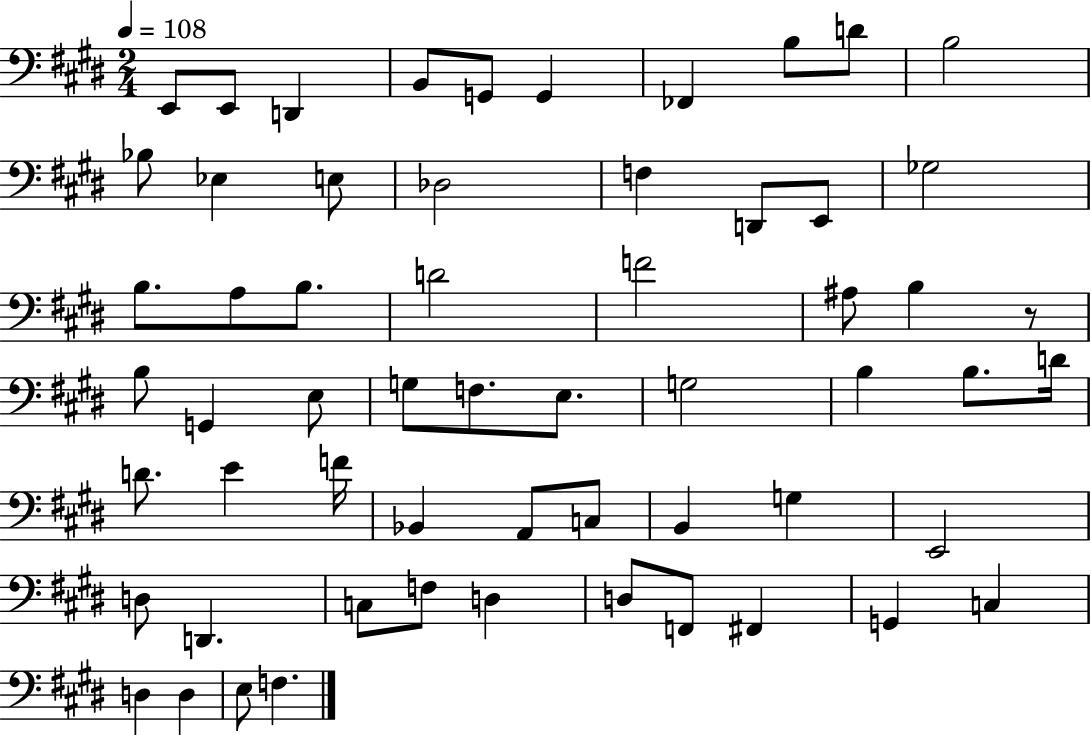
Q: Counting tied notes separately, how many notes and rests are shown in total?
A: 59